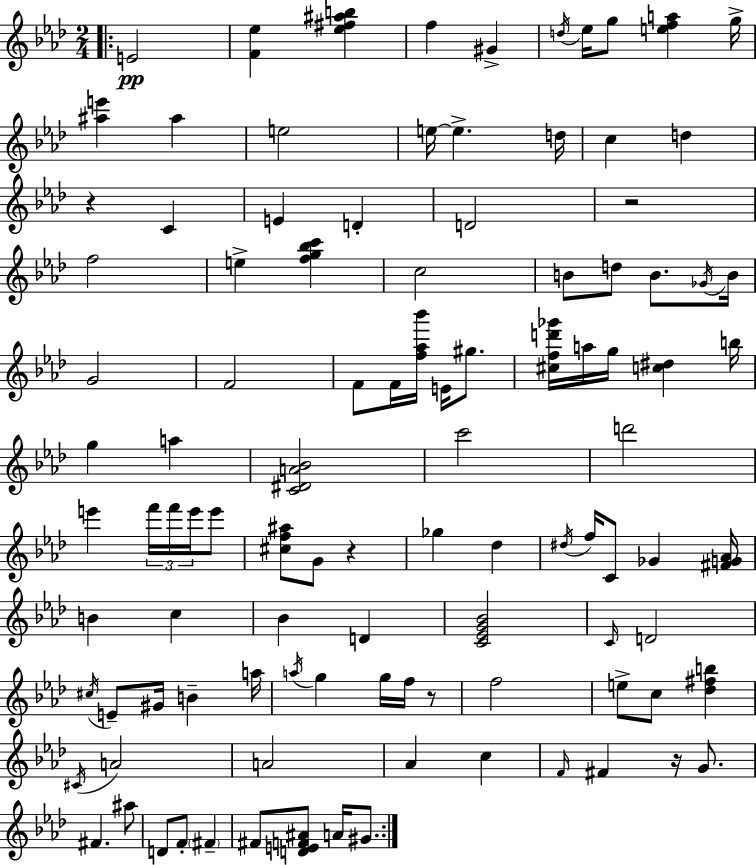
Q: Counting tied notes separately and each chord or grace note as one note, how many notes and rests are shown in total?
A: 104